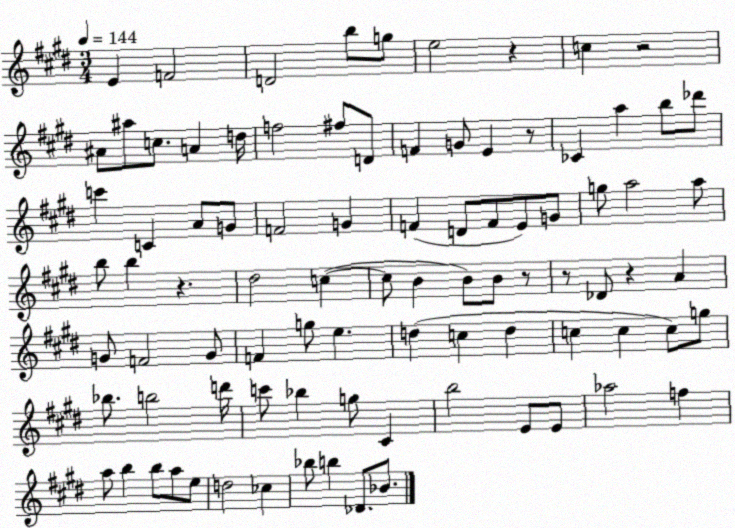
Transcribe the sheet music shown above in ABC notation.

X:1
T:
M:3/4
L:1/8
Q:1/4=144
K:E
E2 =F4 | =D4 b =g | e4 z2 | =c2 z4 |
^A ^a =c3/2 =A2 =d/2 | =f4 ^f =D | =F2 =G E2 z | _C2 a2 b _d' |
=c'2 =C2 A =G | =F4 =G2 | (=F2 =D =F E) =G | =g a4 a |
b b2 z3 | d4 (=c2- | =c B2 B) B z | z _D z2 A2 |
=G =F4 =G | =F2 =g e3 | (=d2 =c2 =d2 | =c2 =c2 =c) =g |
_b3/2 =b4 =d'/2 | =c' _b2 =g ^C2 | b4 E E | _a4 =f2 |
a b2 b a e | =d4 _c2 | _b =b2 _D3/2 _B3/2 |]